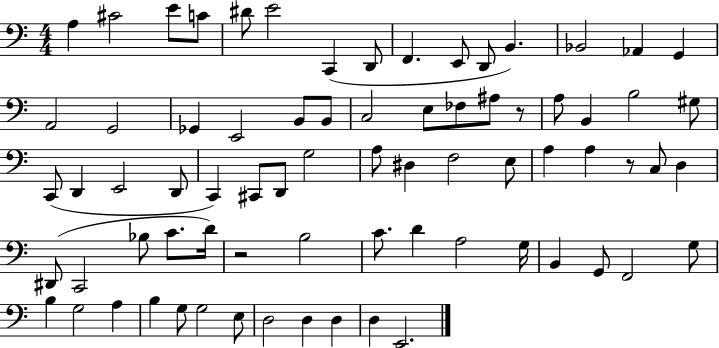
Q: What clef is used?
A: bass